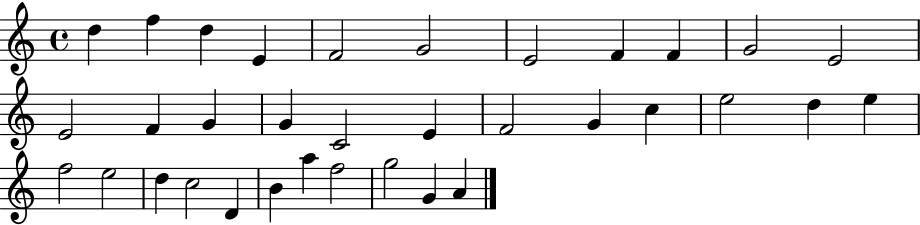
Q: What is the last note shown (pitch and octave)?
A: A4